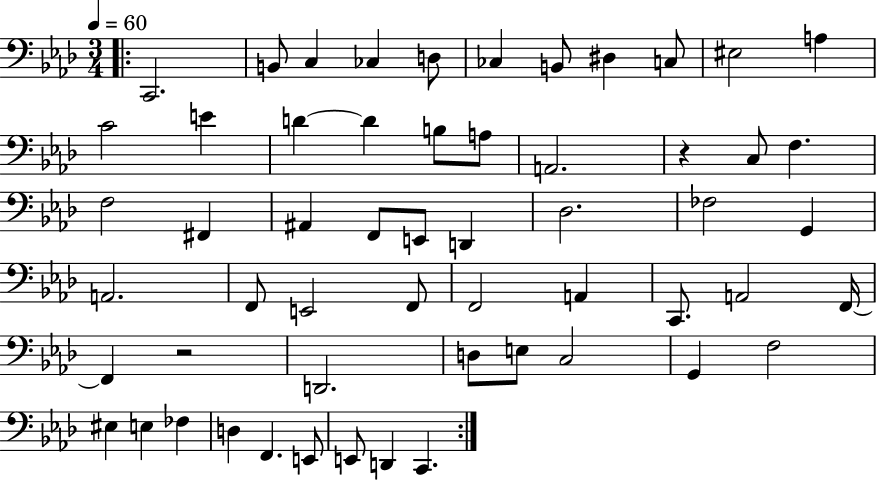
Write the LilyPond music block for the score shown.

{
  \clef bass
  \numericTimeSignature
  \time 3/4
  \key aes \major
  \tempo 4 = 60
  \repeat volta 2 { \bar ".|:" c,2. | b,8 c4 ces4 d8 | ces4 b,8 dis4 c8 | eis2 a4 | \break c'2 e'4 | d'4~ d'4 b8 a8 | a,2. | r4 c8 f4. | \break f2 fis,4 | ais,4 f,8 e,8 d,4 | des2. | fes2 g,4 | \break a,2. | f,8 e,2 f,8 | f,2 a,4 | c,8. a,2 f,16~ | \break f,4 r2 | d,2. | d8 e8 c2 | g,4 f2 | \break eis4 e4 fes4 | d4 f,4. e,8 | e,8 d,4 c,4. | }
}